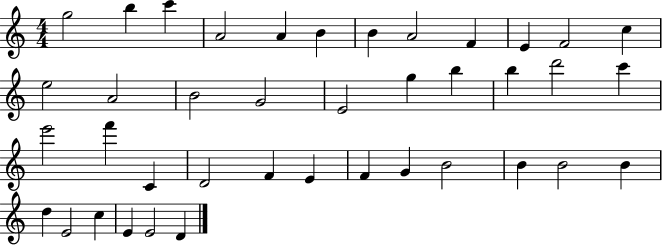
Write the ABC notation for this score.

X:1
T:
M:4/4
L:1/8
K:C
g4 b2 c'2 | A4 A2 B2 | B2 A4 F2 | E2 F4 c2 |
e4 A4 | B4 G4 | E4 g2 b2 | b2 d'4 c'2 |
e'4 f'2 C2 | D4 F2 E2 | F2 G2 B4 | B2 B4 B2 |
d2 E4 c2 | E2 E4 D2 |]